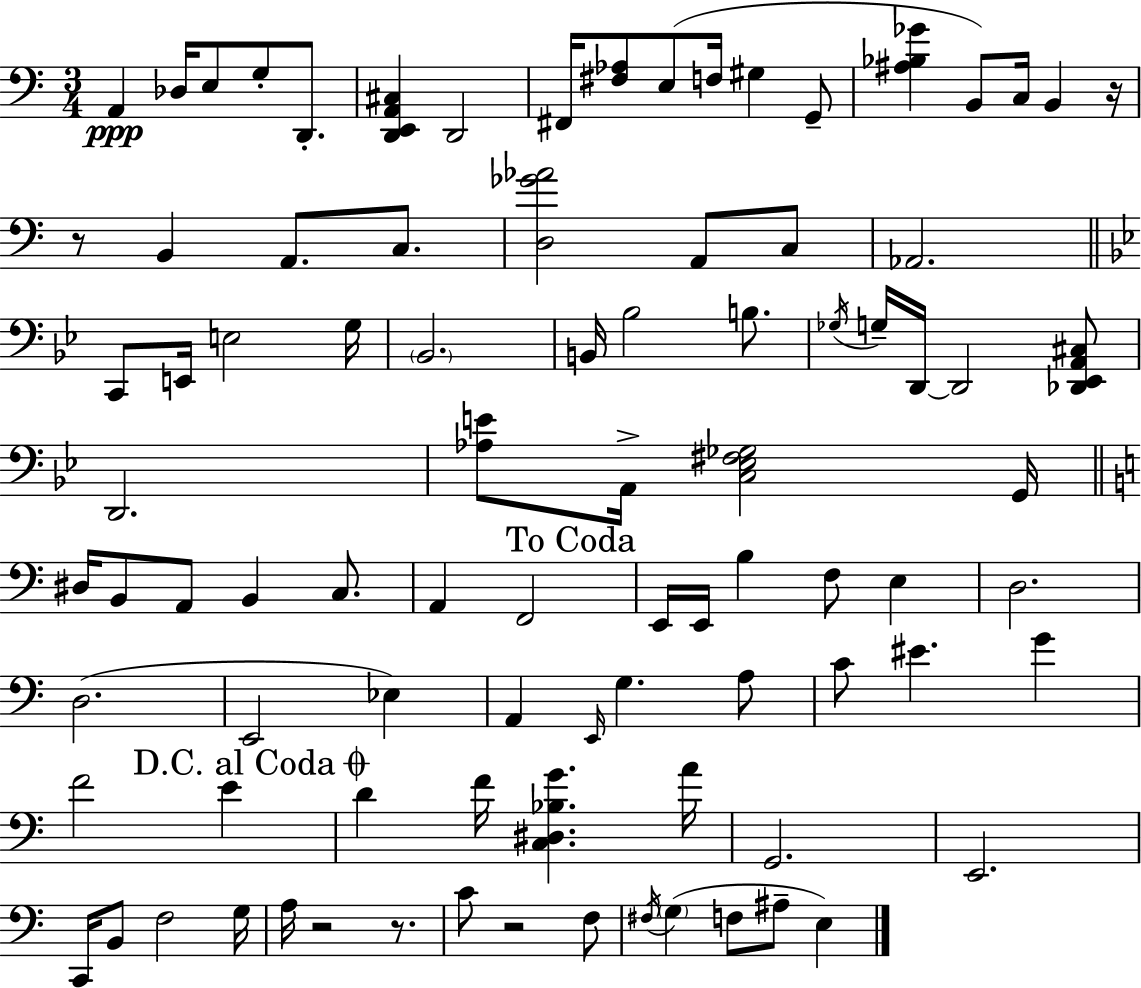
A2/q Db3/s E3/e G3/e D2/e. [D2,E2,A2,C#3]/q D2/h F#2/s [F#3,Ab3]/e E3/e F3/s G#3/q G2/e [A#3,Bb3,Gb4]/q B2/e C3/s B2/q R/s R/e B2/q A2/e. C3/e. [D3,Gb4,Ab4]/h A2/e C3/e Ab2/h. C2/e E2/s E3/h G3/s Bb2/h. B2/s Bb3/h B3/e. {Gb3/s} G3/s D2/s D2/h [Db2,Eb2,A2,C#3]/e D2/h. [Ab3,E4]/e A2/s [C3,Eb3,F#3,Gb3]/h G2/s D#3/s B2/e A2/e B2/q C3/e. A2/q F2/h E2/s E2/s B3/q F3/e E3/q D3/h. D3/h. E2/h Eb3/q A2/q {E2/s} G3/q. A3/e C4/e E#4/q. G4/q F4/h E4/q D4/q F4/s [C3,D#3,Bb3,G4]/q. A4/s G2/h. E2/h. C2/s B2/e F3/h G3/s A3/s R/h R/e. C4/e R/h F3/e {F#3/s} G3/q F3/e A#3/e E3/q